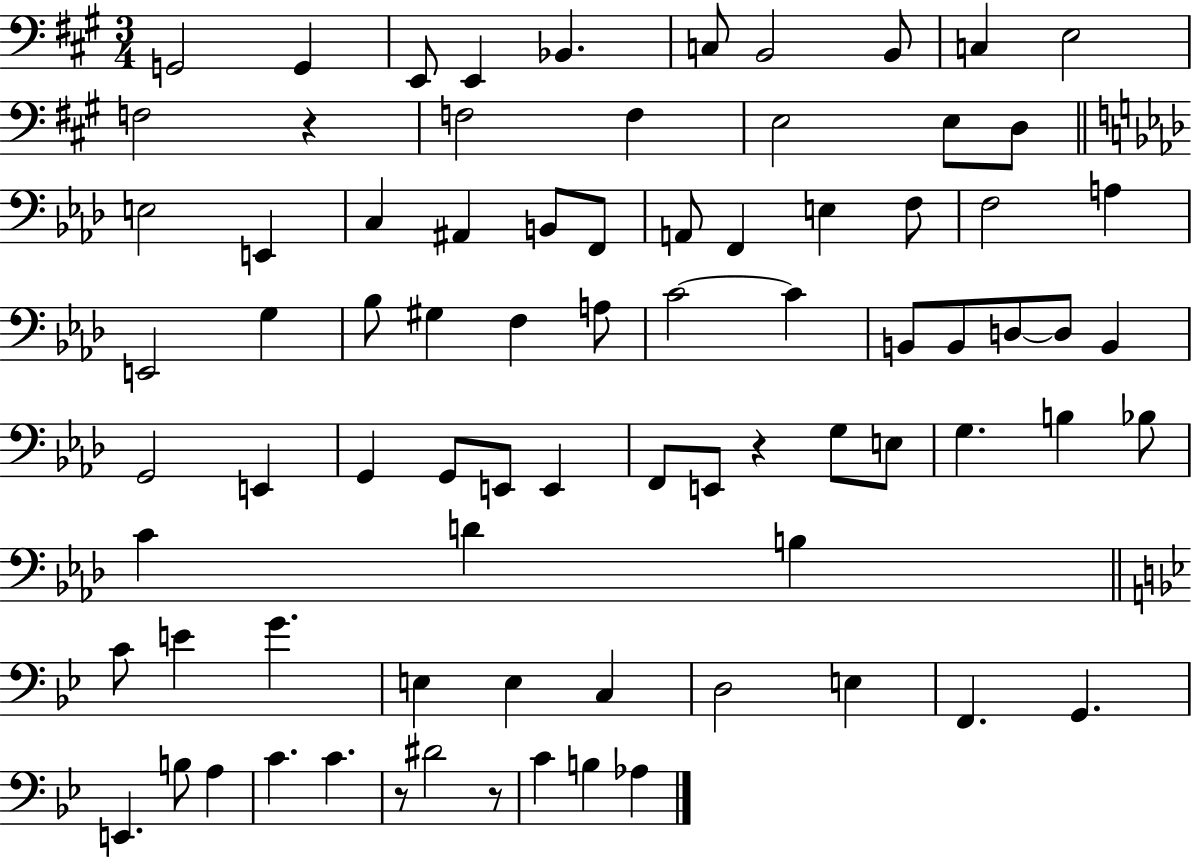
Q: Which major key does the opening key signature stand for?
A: A major